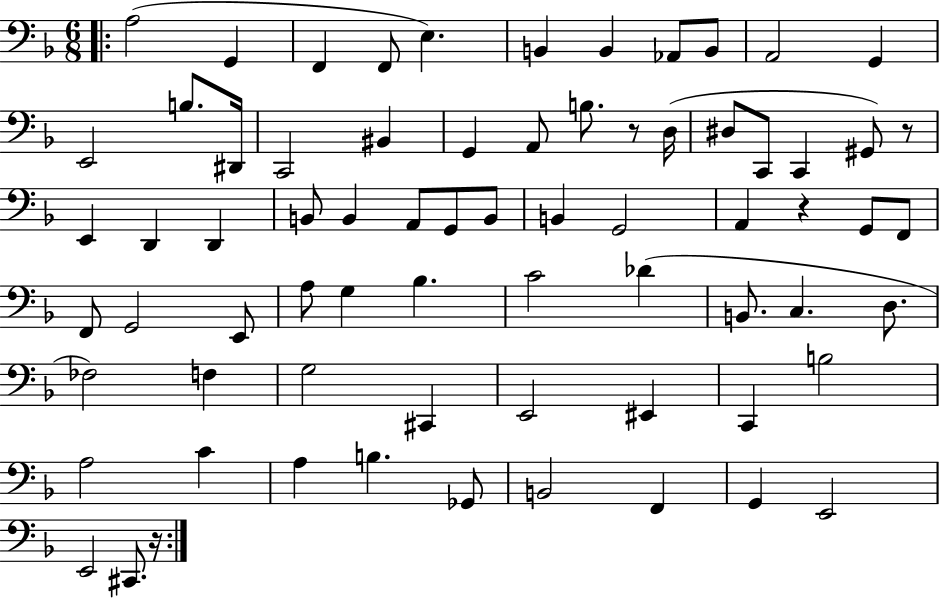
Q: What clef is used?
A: bass